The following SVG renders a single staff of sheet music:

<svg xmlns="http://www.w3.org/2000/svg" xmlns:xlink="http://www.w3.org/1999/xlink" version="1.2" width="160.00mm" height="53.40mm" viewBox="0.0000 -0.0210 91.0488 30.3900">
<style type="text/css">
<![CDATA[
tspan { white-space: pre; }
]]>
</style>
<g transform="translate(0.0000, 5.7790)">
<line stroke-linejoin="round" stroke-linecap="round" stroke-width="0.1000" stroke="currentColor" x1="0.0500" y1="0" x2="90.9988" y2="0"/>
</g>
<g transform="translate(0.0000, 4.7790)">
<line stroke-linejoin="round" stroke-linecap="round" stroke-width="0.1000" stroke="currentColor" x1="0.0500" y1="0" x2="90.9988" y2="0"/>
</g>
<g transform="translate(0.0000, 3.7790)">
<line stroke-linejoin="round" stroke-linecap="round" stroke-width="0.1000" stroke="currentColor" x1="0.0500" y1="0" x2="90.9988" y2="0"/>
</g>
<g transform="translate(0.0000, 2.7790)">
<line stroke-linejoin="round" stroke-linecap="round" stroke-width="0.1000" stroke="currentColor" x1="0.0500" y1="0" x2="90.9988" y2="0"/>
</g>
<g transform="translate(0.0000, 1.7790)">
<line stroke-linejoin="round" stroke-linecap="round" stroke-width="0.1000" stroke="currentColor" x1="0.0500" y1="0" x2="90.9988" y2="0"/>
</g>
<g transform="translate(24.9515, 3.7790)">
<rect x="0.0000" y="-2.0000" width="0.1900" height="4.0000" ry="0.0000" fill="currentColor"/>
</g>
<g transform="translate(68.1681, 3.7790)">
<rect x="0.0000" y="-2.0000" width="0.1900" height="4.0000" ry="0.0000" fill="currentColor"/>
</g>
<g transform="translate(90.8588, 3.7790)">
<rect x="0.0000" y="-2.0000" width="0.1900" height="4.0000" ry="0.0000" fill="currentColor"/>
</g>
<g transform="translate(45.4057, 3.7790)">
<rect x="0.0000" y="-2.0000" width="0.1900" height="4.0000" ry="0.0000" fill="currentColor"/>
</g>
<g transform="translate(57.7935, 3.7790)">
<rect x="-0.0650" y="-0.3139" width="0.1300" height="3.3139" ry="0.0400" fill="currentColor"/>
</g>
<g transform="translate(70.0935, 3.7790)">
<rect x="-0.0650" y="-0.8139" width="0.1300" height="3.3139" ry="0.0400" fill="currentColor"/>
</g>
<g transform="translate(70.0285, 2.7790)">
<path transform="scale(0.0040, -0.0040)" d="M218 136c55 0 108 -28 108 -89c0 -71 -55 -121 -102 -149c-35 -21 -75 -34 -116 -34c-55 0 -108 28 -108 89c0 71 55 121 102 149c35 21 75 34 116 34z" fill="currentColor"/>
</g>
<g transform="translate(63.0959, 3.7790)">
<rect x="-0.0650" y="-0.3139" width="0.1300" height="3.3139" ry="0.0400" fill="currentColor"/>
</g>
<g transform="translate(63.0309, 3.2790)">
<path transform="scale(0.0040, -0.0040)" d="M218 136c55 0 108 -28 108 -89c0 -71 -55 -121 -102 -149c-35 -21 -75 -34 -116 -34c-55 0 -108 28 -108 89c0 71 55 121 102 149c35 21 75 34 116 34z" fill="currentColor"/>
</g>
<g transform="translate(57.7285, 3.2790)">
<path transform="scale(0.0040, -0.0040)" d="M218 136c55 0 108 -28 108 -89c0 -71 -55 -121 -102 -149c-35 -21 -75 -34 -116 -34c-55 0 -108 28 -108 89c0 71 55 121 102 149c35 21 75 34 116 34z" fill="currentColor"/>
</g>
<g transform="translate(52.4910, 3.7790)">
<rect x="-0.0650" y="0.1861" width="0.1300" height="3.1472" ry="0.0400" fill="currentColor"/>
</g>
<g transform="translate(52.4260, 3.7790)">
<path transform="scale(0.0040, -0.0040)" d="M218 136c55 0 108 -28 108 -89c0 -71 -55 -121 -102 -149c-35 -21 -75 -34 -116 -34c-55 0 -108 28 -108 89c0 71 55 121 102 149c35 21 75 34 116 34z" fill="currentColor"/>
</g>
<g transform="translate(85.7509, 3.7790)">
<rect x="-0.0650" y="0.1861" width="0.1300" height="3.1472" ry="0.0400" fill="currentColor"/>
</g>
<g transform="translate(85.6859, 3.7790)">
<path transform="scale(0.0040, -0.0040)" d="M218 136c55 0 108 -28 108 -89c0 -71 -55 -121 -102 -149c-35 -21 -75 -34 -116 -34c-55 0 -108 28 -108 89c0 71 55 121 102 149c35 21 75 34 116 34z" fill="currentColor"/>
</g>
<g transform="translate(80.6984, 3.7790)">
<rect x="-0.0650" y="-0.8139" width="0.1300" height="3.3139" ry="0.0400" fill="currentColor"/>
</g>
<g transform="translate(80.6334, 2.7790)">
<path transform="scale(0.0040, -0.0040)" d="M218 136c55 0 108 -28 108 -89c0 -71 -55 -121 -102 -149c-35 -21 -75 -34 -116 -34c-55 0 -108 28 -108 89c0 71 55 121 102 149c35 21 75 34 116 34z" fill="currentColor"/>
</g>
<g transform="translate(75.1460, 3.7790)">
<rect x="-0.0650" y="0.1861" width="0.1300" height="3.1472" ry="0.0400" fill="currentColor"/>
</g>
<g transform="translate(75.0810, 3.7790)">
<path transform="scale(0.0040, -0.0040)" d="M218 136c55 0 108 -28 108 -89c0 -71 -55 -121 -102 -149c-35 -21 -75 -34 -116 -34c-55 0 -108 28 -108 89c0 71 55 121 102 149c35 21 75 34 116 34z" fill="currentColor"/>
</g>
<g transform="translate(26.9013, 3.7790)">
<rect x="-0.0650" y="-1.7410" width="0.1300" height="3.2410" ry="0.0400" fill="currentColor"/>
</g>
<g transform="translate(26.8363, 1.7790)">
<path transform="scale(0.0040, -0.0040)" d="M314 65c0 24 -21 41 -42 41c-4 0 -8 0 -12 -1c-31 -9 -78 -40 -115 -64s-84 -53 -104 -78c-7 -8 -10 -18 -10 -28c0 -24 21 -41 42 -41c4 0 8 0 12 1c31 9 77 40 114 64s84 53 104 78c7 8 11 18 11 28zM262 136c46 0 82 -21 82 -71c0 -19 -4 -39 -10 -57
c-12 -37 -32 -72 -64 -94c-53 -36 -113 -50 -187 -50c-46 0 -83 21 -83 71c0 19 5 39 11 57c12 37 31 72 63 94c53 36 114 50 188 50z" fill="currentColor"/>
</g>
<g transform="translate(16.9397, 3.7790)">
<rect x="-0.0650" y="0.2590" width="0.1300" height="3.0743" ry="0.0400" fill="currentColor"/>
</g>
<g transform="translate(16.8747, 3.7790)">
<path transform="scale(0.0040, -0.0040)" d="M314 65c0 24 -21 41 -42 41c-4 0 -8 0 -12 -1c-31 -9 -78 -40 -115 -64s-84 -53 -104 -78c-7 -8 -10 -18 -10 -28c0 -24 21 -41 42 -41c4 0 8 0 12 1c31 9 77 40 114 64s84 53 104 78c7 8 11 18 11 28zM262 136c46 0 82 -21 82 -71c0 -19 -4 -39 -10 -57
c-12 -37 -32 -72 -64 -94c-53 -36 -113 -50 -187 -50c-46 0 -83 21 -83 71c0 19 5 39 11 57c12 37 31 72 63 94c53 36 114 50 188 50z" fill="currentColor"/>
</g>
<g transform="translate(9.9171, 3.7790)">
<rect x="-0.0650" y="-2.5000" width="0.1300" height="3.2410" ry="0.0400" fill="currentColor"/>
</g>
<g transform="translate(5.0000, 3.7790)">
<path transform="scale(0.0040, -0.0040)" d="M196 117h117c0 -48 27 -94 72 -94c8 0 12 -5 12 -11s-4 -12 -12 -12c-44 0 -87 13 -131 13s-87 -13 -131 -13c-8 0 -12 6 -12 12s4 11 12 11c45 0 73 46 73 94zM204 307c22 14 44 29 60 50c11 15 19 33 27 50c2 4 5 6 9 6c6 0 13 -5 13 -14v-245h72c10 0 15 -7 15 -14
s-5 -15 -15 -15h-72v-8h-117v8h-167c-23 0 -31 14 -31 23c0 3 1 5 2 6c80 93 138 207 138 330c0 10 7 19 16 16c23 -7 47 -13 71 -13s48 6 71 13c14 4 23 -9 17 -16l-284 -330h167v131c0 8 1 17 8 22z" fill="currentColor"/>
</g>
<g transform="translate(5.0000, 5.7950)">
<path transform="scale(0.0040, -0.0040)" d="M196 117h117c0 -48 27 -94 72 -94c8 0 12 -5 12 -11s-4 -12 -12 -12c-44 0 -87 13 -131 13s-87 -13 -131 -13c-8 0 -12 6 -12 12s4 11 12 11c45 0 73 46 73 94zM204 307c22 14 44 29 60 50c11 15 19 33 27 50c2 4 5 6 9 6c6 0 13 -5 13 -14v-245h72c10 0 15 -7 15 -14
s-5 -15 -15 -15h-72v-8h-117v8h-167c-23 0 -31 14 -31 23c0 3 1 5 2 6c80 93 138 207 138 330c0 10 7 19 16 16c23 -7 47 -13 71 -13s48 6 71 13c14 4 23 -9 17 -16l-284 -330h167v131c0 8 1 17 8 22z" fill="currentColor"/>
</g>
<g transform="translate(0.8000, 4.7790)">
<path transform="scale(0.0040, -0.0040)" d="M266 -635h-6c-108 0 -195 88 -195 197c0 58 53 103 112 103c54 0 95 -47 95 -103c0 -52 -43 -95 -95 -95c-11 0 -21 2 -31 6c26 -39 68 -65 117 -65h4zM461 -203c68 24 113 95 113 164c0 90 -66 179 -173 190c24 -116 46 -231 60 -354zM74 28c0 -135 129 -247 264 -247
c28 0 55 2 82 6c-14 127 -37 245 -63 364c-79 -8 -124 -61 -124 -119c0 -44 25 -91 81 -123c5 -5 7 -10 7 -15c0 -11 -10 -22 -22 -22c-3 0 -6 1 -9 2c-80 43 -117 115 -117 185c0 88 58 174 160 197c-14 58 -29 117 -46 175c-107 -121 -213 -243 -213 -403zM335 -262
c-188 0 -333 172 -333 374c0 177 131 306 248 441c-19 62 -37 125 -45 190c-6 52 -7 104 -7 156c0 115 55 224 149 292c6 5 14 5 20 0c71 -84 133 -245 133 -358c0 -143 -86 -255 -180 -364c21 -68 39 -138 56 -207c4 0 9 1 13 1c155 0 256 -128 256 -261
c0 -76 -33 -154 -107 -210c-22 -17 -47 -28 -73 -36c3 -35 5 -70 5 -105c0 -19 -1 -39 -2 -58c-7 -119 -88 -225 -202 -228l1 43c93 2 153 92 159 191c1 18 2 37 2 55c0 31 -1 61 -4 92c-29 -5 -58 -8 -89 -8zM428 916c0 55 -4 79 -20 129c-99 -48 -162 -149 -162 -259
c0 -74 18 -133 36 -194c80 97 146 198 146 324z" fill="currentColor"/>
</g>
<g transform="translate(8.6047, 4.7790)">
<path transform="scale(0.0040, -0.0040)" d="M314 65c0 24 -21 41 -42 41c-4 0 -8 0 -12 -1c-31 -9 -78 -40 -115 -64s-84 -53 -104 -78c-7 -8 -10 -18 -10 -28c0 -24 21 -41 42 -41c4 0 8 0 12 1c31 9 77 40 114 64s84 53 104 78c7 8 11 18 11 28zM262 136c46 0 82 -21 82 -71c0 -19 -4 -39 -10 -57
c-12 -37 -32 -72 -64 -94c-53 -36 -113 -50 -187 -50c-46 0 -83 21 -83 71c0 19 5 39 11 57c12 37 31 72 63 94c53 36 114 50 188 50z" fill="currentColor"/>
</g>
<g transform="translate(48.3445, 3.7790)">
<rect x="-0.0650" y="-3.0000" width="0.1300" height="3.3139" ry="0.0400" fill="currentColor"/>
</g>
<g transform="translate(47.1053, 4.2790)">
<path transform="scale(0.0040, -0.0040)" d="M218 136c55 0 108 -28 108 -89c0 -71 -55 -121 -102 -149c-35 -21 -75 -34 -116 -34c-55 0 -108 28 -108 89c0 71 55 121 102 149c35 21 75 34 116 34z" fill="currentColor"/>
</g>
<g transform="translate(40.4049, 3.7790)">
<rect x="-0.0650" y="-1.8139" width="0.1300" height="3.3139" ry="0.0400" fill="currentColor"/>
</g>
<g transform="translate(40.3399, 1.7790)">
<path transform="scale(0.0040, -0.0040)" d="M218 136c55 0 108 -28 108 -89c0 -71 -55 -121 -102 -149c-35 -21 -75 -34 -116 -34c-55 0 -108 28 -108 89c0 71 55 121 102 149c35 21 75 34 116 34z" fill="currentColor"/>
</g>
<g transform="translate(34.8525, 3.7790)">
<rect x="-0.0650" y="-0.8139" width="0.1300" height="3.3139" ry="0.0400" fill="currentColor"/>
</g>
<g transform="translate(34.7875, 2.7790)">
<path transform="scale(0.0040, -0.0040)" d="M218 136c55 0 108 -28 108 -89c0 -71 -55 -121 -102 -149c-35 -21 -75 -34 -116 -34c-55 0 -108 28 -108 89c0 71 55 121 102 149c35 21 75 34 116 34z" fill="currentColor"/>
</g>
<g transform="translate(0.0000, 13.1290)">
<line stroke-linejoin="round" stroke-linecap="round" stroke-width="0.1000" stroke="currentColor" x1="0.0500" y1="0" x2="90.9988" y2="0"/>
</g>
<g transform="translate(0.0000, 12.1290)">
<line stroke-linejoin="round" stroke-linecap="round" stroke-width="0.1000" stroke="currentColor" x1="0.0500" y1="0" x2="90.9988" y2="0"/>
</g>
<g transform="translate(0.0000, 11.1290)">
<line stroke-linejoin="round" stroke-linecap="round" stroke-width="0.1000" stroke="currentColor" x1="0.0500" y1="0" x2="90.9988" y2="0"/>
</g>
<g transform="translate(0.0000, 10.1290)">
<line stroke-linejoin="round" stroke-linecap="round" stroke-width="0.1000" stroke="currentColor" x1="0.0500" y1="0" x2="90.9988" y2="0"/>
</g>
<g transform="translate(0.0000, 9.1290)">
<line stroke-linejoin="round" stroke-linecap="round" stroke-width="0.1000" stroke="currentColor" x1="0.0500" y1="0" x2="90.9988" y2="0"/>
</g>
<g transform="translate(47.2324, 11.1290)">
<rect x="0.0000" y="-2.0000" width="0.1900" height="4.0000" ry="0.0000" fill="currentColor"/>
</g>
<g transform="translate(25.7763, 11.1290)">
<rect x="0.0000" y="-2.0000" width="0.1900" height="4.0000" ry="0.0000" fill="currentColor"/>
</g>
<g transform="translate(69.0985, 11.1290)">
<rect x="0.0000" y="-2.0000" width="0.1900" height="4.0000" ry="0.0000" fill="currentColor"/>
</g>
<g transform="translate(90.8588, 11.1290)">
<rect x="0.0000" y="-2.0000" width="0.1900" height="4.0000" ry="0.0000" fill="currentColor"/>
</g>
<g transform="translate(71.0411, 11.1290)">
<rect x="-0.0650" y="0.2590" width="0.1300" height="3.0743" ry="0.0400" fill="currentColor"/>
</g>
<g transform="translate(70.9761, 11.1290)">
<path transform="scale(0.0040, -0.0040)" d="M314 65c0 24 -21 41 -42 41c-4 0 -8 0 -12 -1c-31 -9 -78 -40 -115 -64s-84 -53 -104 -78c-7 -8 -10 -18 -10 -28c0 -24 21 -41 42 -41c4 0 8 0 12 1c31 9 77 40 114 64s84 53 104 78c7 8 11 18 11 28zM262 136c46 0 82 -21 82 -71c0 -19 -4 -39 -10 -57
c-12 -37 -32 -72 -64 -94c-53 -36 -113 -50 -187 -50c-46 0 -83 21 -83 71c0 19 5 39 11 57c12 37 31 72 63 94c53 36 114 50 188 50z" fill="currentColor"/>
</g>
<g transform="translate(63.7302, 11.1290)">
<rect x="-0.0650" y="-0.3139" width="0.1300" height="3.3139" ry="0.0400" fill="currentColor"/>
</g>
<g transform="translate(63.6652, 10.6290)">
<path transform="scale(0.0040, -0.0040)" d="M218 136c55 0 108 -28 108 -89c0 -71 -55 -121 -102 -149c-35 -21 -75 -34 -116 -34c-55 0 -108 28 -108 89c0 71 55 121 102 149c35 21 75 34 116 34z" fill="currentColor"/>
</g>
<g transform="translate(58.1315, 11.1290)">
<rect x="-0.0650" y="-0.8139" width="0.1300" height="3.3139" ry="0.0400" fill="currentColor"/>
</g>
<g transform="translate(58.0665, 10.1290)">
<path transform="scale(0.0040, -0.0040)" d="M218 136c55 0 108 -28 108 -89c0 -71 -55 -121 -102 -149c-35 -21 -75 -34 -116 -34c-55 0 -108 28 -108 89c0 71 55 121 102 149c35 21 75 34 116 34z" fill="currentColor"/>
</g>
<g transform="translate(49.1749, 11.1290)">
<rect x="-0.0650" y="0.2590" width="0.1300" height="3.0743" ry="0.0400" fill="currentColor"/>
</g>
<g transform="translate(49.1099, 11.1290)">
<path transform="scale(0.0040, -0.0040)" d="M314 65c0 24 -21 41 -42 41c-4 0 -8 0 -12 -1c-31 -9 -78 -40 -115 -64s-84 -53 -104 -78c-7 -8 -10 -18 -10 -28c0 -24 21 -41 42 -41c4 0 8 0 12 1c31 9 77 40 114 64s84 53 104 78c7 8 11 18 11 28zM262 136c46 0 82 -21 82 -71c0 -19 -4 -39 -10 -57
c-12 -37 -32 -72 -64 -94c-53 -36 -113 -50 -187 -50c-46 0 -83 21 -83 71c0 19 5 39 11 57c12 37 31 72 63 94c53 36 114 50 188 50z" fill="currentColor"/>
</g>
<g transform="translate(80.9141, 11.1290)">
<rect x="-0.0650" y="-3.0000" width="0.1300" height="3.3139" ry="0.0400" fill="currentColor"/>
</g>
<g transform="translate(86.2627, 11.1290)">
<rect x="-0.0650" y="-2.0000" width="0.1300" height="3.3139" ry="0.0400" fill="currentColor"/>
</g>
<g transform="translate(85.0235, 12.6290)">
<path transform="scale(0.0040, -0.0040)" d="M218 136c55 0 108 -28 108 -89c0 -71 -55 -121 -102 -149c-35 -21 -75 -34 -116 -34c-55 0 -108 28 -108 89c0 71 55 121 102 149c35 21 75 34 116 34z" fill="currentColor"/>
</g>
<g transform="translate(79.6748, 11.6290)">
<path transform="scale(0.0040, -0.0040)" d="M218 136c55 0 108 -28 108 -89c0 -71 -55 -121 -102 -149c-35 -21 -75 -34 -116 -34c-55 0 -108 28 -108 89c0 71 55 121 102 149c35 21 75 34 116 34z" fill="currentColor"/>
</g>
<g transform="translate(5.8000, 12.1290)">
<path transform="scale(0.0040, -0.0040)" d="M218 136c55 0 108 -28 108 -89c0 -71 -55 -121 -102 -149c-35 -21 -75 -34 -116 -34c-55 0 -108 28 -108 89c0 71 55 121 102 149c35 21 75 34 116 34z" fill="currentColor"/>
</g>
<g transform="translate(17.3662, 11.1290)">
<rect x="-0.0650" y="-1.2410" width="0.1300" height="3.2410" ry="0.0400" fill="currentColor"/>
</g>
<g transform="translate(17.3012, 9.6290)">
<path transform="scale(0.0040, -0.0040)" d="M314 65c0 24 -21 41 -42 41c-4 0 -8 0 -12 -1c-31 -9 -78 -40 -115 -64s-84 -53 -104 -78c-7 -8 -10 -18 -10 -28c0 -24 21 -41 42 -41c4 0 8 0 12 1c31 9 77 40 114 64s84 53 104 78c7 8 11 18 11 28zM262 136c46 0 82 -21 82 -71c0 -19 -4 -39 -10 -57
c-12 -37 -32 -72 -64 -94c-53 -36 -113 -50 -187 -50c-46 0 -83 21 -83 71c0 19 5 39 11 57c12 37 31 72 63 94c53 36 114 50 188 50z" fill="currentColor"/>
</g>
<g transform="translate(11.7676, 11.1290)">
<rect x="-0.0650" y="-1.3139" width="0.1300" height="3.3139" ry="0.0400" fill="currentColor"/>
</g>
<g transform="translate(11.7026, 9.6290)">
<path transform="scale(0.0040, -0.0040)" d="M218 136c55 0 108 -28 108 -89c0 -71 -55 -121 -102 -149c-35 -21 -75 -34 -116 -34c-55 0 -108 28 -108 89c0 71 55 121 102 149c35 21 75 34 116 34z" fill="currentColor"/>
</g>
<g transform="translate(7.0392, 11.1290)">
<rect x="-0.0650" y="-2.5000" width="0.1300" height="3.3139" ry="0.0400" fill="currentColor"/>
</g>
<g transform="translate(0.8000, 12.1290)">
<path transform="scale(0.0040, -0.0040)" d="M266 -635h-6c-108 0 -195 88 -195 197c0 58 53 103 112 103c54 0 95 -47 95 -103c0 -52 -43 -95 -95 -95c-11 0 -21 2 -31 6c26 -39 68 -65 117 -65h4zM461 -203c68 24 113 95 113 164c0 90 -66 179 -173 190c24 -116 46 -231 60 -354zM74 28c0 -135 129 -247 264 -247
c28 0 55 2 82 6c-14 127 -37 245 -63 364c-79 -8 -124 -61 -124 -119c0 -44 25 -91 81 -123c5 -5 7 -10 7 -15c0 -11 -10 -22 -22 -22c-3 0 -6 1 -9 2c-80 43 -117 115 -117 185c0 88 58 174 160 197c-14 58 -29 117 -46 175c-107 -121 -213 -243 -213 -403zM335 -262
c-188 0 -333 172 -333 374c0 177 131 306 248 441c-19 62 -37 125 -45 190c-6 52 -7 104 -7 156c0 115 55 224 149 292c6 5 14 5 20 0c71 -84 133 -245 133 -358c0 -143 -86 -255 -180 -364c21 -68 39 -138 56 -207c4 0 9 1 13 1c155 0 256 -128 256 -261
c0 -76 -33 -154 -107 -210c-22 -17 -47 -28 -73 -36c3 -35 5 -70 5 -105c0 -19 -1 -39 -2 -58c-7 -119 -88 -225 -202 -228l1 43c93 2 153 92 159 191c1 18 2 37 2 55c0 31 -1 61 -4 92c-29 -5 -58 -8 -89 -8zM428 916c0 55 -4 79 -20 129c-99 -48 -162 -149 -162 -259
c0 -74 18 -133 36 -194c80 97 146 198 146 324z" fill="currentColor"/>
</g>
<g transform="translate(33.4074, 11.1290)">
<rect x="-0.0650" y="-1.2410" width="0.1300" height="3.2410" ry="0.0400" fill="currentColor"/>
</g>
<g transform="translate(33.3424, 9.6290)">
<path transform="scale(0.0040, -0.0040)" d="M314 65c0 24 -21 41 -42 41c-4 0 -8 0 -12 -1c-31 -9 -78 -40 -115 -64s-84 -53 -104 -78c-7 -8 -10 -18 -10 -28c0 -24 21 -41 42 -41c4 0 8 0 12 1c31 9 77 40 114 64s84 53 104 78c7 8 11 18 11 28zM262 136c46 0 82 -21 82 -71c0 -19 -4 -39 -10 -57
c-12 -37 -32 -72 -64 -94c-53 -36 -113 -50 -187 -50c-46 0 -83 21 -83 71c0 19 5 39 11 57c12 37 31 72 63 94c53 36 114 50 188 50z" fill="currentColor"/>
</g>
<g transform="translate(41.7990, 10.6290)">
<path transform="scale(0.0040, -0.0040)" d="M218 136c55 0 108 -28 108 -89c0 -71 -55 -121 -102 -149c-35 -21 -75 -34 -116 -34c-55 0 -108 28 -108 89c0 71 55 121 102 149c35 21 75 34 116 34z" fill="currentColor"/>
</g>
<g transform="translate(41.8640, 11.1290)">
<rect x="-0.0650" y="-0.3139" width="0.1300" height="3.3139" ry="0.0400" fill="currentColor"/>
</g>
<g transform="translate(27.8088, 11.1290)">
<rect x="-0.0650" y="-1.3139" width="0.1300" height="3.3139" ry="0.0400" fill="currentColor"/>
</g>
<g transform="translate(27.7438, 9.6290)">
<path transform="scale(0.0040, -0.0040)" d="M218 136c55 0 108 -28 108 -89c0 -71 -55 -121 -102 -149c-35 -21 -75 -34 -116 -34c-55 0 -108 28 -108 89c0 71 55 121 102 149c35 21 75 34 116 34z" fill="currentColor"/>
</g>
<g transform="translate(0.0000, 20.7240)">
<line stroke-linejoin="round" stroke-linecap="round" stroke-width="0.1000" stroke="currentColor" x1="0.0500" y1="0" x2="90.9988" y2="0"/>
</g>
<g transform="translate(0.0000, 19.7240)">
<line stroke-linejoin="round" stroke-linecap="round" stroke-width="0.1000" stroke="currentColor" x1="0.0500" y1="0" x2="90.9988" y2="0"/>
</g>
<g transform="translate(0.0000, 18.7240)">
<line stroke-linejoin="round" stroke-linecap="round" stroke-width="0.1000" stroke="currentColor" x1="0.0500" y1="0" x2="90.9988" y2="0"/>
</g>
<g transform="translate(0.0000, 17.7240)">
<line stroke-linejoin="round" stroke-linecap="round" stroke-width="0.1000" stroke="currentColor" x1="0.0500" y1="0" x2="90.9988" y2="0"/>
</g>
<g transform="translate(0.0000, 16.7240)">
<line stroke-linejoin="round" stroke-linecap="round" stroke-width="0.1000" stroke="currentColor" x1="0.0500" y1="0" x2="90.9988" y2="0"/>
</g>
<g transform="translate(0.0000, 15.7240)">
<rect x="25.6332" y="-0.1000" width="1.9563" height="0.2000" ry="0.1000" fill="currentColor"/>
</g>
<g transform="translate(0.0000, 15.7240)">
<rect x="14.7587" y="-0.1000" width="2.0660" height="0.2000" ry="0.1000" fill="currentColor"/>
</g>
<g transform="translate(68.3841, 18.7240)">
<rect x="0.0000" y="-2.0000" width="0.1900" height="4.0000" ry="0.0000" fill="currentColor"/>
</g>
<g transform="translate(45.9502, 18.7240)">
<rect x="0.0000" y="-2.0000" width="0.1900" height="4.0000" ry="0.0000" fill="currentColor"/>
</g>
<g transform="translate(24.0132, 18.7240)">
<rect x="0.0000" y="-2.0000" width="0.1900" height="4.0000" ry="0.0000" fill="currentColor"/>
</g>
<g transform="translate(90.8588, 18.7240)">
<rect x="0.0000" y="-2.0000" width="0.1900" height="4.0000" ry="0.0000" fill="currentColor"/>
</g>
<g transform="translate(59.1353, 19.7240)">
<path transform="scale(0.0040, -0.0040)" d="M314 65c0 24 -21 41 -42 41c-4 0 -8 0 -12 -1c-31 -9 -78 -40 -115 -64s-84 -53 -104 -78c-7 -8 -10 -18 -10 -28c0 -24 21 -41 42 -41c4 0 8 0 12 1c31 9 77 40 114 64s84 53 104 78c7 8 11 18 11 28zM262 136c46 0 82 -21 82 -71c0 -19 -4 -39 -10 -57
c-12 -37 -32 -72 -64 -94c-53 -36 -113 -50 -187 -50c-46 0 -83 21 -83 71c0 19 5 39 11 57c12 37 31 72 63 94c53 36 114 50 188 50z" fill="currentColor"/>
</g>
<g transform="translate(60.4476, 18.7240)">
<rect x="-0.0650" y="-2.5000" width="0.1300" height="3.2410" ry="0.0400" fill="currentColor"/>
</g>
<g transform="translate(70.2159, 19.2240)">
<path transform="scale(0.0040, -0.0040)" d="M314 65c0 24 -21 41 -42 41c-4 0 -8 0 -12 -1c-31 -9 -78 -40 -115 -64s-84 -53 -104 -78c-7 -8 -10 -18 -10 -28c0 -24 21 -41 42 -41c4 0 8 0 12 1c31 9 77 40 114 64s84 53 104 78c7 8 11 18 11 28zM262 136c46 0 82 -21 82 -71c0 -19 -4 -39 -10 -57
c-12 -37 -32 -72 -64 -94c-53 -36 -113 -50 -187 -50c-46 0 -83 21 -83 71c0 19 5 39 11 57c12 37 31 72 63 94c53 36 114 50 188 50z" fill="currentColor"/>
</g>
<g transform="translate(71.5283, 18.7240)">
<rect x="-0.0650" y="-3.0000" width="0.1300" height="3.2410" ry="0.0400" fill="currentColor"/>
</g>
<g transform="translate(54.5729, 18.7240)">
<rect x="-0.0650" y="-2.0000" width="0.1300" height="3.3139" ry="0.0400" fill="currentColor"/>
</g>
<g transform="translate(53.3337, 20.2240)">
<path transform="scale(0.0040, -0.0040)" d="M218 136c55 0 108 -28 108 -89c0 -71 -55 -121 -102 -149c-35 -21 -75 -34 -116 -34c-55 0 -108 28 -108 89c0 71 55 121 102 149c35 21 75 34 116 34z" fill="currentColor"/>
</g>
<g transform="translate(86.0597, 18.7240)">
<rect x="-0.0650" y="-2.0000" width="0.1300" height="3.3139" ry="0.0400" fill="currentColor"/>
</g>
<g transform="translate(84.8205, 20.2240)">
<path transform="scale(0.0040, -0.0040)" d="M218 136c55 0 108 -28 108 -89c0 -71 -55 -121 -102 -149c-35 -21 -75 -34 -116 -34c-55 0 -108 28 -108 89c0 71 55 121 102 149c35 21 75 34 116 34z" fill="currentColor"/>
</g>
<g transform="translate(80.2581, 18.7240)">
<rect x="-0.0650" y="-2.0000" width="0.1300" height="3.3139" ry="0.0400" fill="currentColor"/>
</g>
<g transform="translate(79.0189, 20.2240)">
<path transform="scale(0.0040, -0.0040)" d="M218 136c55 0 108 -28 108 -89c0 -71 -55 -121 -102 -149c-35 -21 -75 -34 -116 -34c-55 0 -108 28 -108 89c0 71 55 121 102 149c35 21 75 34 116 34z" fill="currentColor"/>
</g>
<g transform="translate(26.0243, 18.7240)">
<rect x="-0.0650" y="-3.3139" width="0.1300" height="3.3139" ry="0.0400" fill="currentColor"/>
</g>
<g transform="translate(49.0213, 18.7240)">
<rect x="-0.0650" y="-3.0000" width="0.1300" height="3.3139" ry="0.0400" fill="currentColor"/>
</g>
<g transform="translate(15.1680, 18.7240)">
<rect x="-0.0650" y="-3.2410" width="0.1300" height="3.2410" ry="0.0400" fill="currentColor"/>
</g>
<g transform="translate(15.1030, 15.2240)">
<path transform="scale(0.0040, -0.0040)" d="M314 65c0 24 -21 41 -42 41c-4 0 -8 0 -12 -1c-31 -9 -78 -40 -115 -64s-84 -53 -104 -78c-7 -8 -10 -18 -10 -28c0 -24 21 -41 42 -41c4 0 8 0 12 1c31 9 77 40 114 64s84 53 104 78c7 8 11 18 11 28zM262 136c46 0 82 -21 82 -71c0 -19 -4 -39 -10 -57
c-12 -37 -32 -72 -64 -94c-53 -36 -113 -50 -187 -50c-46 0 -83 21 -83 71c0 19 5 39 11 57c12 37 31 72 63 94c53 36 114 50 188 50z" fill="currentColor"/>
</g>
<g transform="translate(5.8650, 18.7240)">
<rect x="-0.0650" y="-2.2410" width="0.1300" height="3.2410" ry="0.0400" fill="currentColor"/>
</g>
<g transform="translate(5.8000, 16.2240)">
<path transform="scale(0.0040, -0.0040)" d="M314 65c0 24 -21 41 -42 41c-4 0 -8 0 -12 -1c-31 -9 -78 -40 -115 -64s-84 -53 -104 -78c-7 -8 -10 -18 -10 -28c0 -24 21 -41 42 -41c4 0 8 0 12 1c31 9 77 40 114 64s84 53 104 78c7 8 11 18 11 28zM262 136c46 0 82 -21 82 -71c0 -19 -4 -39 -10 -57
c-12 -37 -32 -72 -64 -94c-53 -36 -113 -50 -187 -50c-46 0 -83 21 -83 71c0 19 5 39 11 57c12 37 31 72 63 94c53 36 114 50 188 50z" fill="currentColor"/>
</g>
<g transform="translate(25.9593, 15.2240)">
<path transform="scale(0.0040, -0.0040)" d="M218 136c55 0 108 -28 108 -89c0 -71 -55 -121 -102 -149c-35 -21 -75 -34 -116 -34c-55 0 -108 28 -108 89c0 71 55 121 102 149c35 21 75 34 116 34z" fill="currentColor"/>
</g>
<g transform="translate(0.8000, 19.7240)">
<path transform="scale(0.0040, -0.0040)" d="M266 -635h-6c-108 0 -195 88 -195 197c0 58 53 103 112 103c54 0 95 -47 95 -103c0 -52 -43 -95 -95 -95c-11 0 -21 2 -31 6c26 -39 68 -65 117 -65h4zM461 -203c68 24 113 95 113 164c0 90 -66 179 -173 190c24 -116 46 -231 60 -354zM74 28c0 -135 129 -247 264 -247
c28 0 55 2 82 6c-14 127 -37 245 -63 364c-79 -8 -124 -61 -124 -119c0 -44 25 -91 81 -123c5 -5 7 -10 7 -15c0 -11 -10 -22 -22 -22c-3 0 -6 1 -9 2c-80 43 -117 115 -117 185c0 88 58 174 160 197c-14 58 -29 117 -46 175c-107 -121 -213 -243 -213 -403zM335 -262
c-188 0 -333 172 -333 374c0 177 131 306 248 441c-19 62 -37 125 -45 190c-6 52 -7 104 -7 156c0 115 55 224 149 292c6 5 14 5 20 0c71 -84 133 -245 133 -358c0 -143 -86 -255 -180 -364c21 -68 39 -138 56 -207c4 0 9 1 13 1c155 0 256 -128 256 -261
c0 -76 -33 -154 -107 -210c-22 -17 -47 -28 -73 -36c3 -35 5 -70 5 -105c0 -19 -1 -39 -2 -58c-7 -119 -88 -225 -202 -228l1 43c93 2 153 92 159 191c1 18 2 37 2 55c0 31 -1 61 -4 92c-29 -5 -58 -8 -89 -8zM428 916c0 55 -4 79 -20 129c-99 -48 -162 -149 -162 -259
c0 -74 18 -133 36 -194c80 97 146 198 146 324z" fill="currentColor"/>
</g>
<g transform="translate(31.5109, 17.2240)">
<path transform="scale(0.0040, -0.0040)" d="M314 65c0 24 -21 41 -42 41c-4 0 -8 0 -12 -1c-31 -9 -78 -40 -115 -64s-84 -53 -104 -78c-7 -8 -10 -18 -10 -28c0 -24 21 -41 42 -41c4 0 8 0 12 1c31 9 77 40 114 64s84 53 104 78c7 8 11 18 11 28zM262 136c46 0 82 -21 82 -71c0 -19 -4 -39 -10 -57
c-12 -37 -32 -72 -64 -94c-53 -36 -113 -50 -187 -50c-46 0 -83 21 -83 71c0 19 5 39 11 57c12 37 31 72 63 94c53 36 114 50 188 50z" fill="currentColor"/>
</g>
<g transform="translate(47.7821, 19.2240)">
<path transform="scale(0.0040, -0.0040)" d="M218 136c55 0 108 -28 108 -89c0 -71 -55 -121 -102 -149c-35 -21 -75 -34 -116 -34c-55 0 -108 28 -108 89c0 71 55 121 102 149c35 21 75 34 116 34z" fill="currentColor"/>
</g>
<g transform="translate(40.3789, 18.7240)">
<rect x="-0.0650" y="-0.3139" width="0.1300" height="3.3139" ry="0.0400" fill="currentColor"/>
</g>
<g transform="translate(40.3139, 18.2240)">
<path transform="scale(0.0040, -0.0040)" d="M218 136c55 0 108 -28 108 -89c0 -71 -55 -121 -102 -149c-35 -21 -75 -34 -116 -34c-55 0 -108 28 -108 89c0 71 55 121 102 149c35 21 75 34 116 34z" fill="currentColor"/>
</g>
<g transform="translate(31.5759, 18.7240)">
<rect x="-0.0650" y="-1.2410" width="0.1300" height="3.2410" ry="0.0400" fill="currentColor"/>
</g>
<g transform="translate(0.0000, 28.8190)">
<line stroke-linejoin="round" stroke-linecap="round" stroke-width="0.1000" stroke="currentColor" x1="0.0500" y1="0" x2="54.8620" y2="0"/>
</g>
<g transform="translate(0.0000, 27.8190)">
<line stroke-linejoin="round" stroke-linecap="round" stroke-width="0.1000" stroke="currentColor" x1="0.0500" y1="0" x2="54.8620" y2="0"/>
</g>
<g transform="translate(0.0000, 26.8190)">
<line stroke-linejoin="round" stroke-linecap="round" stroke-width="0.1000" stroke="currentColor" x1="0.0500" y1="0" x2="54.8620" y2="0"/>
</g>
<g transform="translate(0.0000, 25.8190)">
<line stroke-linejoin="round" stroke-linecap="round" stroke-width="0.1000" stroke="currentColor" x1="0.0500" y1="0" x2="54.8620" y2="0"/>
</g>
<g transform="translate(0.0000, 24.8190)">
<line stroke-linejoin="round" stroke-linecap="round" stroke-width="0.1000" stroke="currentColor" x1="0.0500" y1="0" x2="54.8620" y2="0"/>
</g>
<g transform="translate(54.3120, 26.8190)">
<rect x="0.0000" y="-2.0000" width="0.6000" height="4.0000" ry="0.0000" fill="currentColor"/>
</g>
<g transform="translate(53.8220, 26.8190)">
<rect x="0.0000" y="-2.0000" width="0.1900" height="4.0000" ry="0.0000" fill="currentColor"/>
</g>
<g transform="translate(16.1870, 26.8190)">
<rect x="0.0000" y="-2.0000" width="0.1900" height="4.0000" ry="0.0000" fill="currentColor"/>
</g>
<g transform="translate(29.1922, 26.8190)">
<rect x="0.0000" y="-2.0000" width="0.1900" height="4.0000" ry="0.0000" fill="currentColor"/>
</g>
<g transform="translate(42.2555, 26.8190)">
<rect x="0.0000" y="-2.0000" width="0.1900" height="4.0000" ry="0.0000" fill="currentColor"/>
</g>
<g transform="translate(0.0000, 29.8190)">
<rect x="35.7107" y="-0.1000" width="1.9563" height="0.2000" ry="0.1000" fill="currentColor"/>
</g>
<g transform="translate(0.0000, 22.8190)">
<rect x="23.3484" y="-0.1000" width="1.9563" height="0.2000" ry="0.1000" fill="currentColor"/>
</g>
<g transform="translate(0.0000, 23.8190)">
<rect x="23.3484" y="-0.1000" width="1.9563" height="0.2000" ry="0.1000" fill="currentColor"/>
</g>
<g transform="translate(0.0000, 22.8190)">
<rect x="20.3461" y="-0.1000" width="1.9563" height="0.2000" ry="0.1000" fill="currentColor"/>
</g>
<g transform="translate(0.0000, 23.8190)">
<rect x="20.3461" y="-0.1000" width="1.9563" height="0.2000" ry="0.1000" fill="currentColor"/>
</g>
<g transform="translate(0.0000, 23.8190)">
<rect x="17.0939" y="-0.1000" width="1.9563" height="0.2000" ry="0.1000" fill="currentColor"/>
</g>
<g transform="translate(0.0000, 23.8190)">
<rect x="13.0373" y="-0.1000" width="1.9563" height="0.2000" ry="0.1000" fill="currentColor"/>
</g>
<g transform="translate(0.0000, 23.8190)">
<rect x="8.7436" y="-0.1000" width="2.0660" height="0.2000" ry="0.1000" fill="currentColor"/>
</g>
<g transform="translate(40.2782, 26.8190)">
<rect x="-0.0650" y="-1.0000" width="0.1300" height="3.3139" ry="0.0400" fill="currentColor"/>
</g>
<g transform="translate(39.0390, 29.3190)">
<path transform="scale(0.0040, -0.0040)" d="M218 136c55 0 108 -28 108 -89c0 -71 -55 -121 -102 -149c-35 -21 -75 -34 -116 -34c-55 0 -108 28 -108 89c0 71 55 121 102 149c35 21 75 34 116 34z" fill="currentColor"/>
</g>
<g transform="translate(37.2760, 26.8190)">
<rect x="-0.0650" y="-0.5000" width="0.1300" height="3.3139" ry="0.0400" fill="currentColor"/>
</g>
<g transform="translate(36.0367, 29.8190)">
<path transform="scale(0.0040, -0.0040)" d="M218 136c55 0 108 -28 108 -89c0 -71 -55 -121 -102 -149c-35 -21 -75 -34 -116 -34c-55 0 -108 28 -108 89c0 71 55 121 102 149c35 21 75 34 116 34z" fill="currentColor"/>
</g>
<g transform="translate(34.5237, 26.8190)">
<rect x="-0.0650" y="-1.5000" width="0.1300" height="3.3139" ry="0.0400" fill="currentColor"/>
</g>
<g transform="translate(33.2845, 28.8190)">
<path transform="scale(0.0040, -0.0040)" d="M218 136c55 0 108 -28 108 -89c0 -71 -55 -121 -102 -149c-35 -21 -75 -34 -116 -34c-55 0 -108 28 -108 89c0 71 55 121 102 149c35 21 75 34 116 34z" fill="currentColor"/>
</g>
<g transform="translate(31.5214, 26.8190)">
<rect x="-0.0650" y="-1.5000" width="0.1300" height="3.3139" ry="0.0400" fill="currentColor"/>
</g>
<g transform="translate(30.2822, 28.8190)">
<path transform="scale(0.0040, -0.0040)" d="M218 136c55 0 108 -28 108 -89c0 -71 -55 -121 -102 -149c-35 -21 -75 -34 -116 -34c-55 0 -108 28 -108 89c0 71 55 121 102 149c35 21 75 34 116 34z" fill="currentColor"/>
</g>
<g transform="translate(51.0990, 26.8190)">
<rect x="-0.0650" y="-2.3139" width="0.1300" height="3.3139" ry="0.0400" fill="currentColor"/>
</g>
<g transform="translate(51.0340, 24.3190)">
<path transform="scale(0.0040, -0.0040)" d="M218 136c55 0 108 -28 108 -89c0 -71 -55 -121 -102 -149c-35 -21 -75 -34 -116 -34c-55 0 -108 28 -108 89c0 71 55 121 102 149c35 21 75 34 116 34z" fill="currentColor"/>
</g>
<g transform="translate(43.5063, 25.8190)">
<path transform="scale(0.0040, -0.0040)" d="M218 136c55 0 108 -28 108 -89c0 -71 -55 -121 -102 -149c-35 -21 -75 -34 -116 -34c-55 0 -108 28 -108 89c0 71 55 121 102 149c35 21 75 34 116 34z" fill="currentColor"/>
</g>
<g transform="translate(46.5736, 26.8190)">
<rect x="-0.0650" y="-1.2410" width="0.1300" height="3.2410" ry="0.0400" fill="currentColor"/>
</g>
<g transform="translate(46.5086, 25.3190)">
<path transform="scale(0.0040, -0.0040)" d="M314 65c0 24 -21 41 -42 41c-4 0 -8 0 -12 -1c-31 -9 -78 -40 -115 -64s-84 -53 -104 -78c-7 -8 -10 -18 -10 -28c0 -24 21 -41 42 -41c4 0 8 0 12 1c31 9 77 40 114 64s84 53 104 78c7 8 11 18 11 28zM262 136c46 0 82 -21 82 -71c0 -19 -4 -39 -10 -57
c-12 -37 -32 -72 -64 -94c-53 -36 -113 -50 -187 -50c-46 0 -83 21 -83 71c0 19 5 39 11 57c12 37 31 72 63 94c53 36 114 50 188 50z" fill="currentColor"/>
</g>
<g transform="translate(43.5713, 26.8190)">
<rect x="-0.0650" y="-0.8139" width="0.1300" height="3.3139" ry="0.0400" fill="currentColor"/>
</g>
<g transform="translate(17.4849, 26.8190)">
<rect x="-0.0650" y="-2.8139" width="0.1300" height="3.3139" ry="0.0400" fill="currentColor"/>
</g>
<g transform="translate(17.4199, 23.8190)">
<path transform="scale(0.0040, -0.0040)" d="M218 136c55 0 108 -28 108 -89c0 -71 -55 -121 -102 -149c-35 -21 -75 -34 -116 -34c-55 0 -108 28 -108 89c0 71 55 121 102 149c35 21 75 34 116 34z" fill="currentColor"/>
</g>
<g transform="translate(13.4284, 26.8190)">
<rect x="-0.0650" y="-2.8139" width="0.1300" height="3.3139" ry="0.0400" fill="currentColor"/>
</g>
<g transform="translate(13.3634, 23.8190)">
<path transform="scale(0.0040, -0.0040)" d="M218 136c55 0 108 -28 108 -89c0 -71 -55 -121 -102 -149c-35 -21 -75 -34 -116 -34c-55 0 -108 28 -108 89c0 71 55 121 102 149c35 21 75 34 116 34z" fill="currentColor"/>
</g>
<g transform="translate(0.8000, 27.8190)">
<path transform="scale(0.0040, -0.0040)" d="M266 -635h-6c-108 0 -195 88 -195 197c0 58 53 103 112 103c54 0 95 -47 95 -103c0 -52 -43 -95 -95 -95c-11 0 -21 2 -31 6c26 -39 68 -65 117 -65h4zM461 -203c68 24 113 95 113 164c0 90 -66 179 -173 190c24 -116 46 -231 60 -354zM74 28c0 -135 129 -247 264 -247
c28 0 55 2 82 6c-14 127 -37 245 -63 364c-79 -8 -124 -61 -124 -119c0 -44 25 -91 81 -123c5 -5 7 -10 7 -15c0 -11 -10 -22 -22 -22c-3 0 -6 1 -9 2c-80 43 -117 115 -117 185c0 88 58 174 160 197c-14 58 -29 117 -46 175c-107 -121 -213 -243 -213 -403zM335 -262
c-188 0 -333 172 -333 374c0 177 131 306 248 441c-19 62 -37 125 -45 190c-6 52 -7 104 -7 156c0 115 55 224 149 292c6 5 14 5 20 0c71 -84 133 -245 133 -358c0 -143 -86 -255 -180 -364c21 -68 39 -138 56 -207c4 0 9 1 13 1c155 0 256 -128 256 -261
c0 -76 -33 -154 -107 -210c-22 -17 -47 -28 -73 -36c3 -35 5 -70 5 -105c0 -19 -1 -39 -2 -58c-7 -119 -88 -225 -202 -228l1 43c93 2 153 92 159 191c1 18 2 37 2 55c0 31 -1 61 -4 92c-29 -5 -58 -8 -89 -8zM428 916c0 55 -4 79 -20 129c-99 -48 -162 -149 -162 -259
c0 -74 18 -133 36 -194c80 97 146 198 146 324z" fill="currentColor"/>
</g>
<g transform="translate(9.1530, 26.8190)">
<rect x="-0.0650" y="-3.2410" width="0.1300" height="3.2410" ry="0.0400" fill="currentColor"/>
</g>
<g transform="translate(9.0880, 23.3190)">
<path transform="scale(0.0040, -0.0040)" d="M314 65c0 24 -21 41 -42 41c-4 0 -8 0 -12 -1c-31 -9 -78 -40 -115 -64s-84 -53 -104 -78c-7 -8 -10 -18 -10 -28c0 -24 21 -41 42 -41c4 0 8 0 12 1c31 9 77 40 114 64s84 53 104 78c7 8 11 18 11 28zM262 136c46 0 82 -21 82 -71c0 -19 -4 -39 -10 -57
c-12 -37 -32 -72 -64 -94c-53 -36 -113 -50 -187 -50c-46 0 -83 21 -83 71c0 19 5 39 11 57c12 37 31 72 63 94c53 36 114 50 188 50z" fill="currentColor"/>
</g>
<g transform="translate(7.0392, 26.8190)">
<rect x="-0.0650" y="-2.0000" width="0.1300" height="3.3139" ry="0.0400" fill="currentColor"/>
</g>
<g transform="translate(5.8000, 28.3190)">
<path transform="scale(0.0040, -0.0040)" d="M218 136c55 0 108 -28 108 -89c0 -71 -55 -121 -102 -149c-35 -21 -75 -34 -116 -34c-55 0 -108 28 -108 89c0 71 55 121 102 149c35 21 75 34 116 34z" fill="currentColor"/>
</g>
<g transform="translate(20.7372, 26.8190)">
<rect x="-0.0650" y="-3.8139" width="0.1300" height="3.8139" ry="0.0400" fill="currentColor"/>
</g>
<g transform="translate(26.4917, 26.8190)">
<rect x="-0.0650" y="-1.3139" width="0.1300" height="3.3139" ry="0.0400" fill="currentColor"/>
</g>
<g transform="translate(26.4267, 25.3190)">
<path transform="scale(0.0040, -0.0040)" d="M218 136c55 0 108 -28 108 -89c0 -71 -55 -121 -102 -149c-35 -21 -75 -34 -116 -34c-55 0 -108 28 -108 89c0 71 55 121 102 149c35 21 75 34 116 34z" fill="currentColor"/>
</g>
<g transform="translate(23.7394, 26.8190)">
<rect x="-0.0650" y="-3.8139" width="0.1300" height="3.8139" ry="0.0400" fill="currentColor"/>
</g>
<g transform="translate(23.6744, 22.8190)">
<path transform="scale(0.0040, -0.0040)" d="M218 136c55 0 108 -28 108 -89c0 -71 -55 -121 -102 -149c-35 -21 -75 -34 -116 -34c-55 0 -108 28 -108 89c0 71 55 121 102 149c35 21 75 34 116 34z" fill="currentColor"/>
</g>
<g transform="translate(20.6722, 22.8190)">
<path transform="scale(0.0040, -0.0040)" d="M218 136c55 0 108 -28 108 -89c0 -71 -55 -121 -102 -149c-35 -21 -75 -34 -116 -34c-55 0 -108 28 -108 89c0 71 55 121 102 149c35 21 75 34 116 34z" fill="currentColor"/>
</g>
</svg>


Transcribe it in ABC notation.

X:1
T:
M:4/4
L:1/8
K:C
G4 B4 | f4 d2 f2 | A2 B2 c2 c2 | d2 B2 d2 B2 |
G2 e2 e4 | e2 e4 c2 | B4 d2 c2 | B4 A2 F2 |
g4 b4 | b2 e4 c2 | A2 F2 G4 | A4 F2 F2 |
F2 b4 a2 | a2 c'2 c'2 e2 | E2 E2 C2 D2 | d2 e4 g2 |]